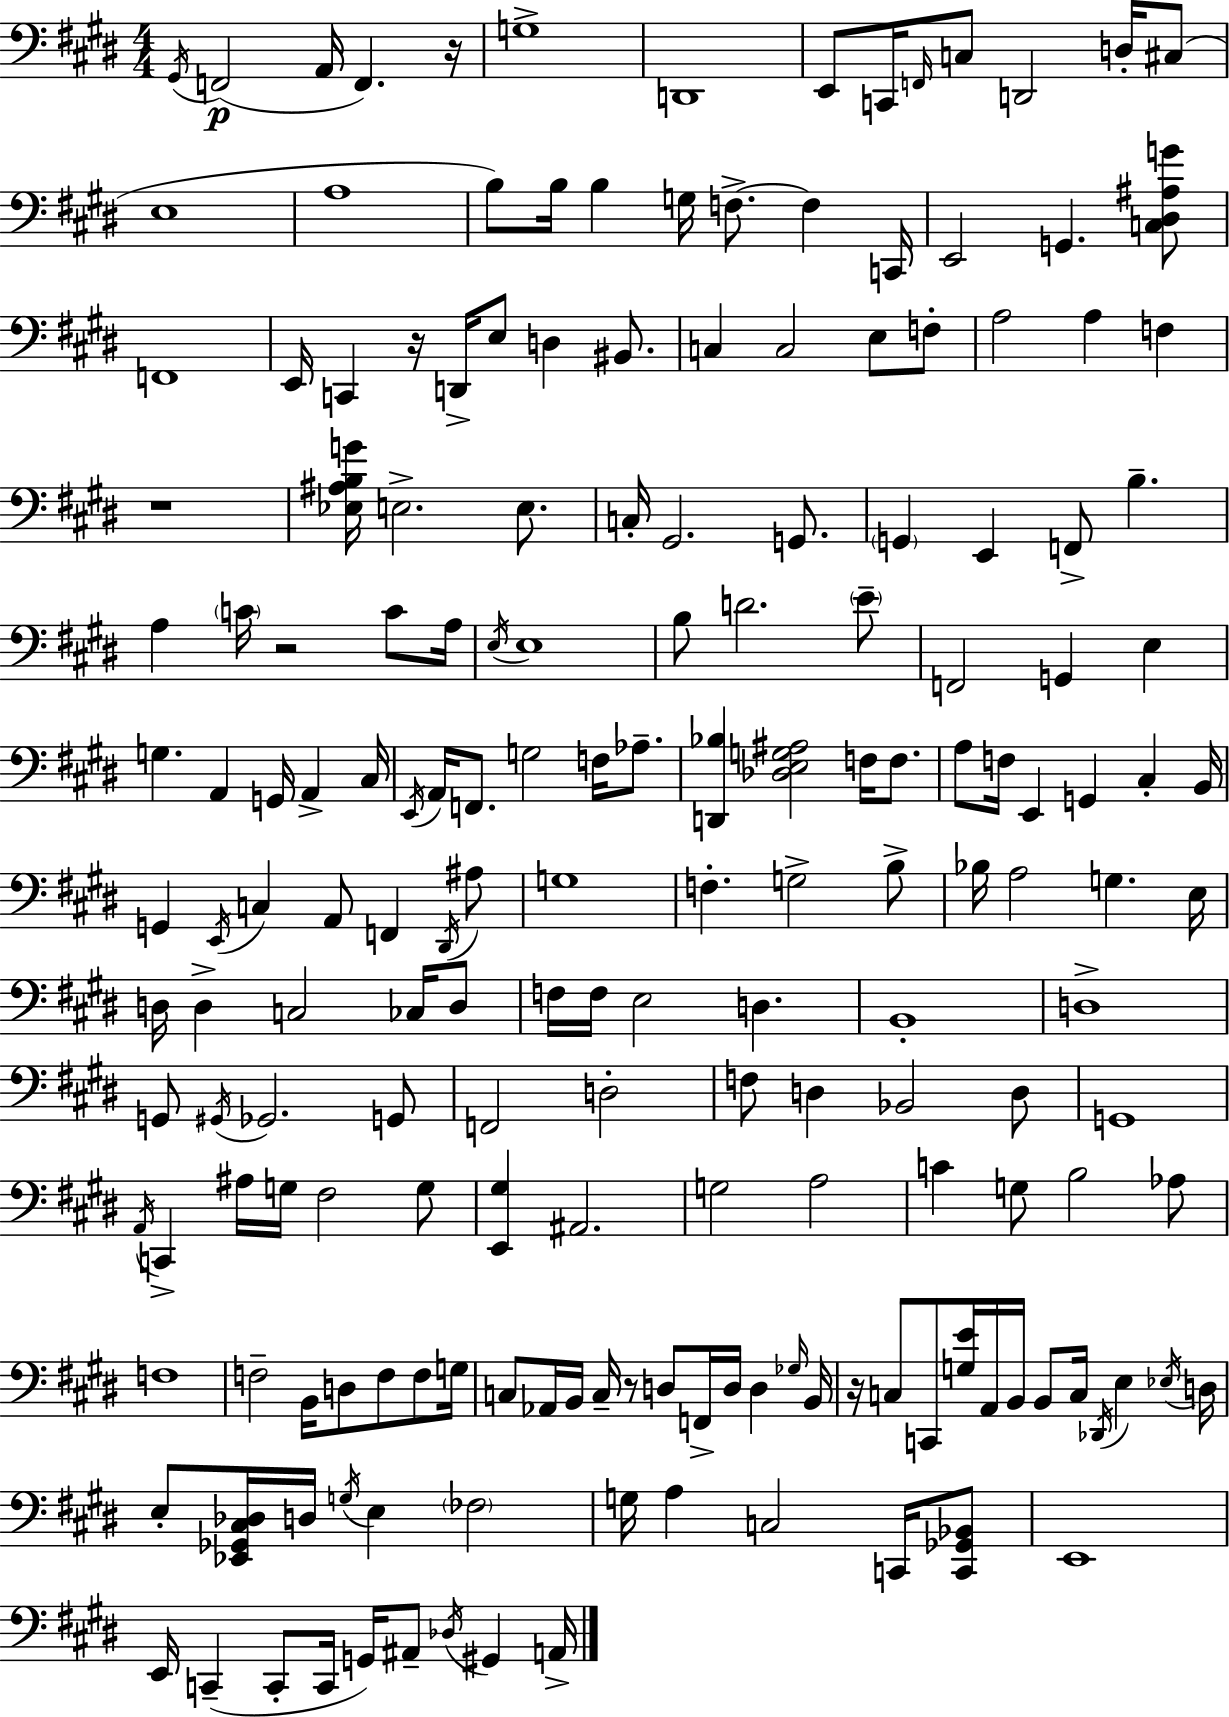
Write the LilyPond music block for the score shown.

{
  \clef bass
  \numericTimeSignature
  \time 4/4
  \key e \major
  \acciaccatura { gis,16 }(\p f,2 a,16 f,4.) r16 | g1-> | d,1 | e,8 c,16 \grace { f,16 } c8 d,2 d16-. cis8( | \break e1 | a1 | b8) b16 b4 g16 f8.->~ f4 c,16 | e,2 g,4. <c dis ais g'>8 | \break f,1 | e,16 c,4 r16 d,16-> e8 d4 bis,8. | c4 c2 e8 f8-. | a2 a4 f4 | \break r1 | <ees ais b g'>16 e2.-> e8. | c16-. gis,2. g,8. | \parenthesize g,4 e,4 f,8-> b4.-- | \break a4 \parenthesize c'16 r2 c'8 a16 | \acciaccatura { e16 } e1 | b8 d'2. \parenthesize e'8-- | f,2 g,4 e4 | \break g4. a,4 g,16 a,4-> cis16 | \acciaccatura { e,16 } a,16 f,8. g2 f16 aes8.-- | <d, bes>4 <des e g ais>2 f16 f8. | a8 f16 e,4 g,4 cis4-. b,16 | \break g,4 \acciaccatura { e,16 } c4 a,8 f,4 \acciaccatura { dis,16 } ais8 | g1 | f4.-. g2-> b8-> | bes16 a2 g4. e16 | \break d16 d4-> c2 ces16 d8 | f16 f16 e2 d4. | b,1-. | d1-> | \break g,8 \acciaccatura { gis,16 } ges,2. g,8 | f,2 d2-. | f8 d4 bes,2 d8 | g,1 | \break \acciaccatura { a,16 } c,4-> ais16 g16 fis2 g8 | <e, gis>4 ais,2. | g2 a2 | c'4 g8 b2 aes8 | \break f1 | f2-- b,16 d8 f8 f8 g16 | c8 aes,16 b,16 c16-- r8 d8 f,16-> d16 d4 \grace { ges16 } b,16 | r16 c8 c,8 <g e'>16 a,16 b,16 b,8 c16 \acciaccatura { des,16 } e4 \acciaccatura { ees16 } d16 | \break e8-. <ees, ges, cis des>16 d16 \acciaccatura { g16 } e4 \parenthesize fes2 | g16 a4 c2 c,16 <c, ges, bes,>8 | e,1 | e,16 c,4--( c,8-. c,16 g,16) ais,8-- \acciaccatura { des16 } gis,4 a,16-> | \break \bar "|."
}